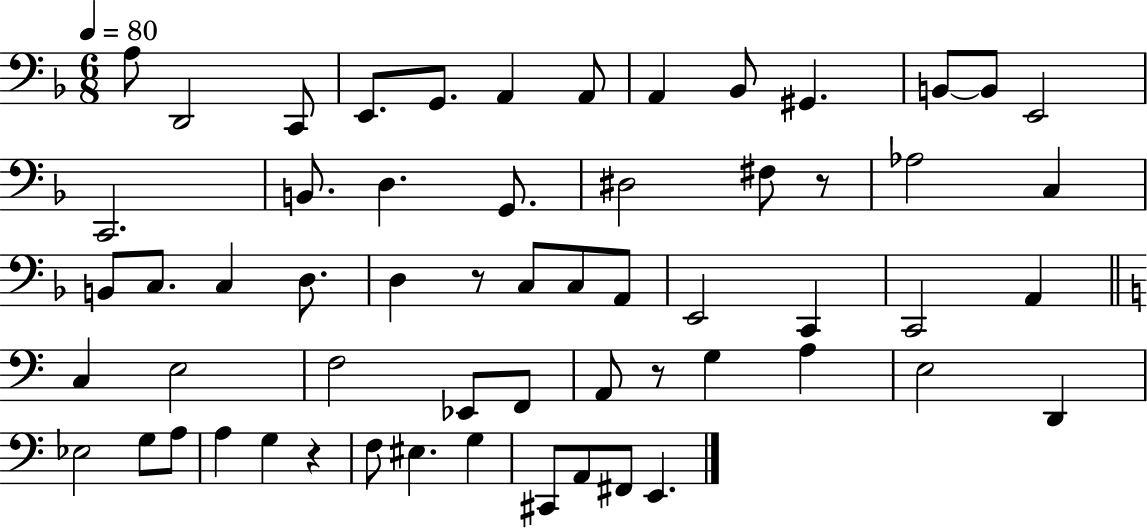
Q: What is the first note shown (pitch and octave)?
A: A3